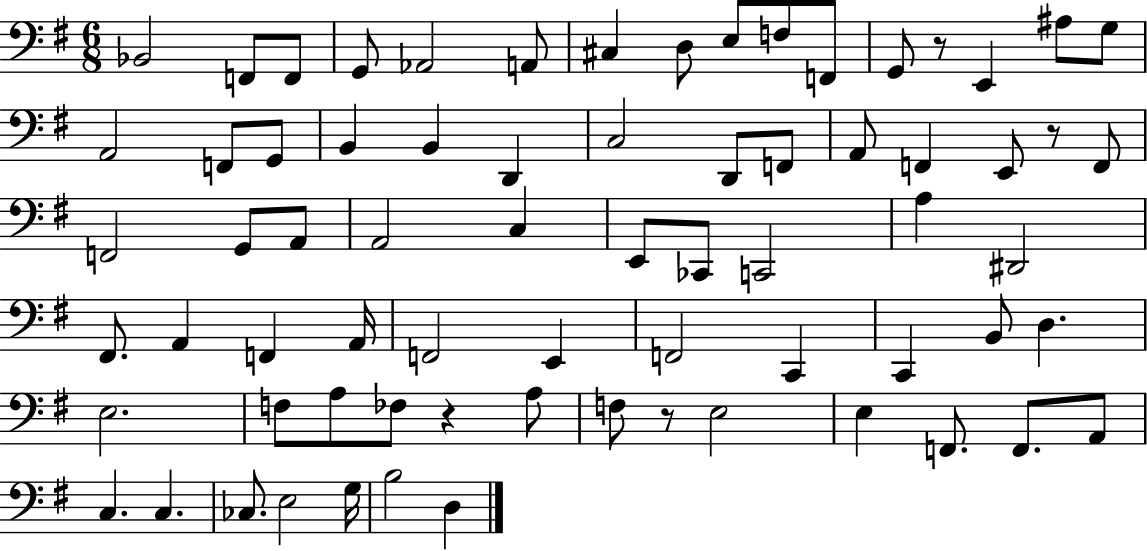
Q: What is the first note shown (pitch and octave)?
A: Bb2